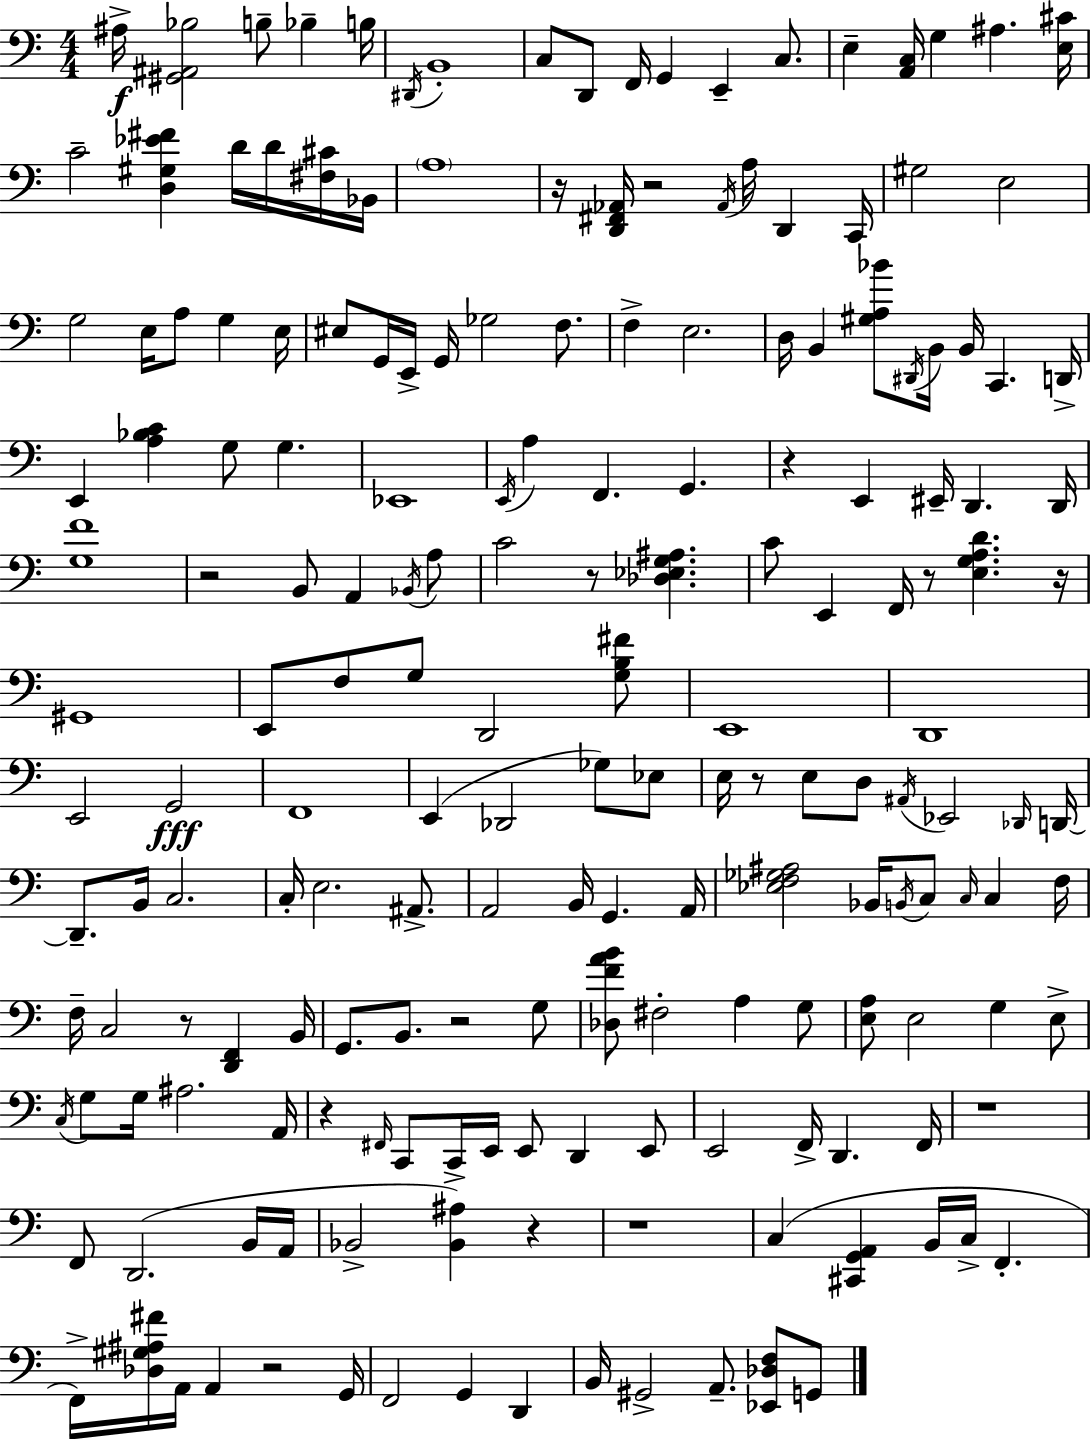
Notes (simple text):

A#3/s [G#2,A#2,Bb3]/h B3/e Bb3/q B3/s {D#2/s} B2/w C3/e D2/e F2/s G2/q E2/q C3/e. E3/q [A2,C3]/s G3/q A#3/q. [E3,C#4]/s C4/h [D3,G#3,Eb4,F#4]/q D4/s D4/s [F#3,C#4]/s Bb2/s A3/w R/s [D2,F#2,Ab2]/s R/h {Ab2/s} A3/s D2/q C2/s G#3/h E3/h G3/h E3/s A3/e G3/q E3/s E#3/e G2/s E2/s G2/s Gb3/h F3/e. F3/q E3/h. D3/s B2/q [G#3,A3,Bb4]/e {D#2/s} B2/s B2/s C2/q. D2/s E2/q [A3,Bb3,C4]/q G3/e G3/q. Eb2/w {E2/s} A3/q F2/q. G2/q. R/q E2/q E#2/s D2/q. D2/s [G3,F4]/w R/h B2/e A2/q {Bb2/s} A3/e C4/h R/e [Db3,Eb3,G3,A#3]/q. C4/e E2/q F2/s R/e [E3,G3,A3,D4]/q. R/s G#2/w E2/e F3/e G3/e D2/h [G3,B3,F#4]/e E2/w D2/w E2/h G2/h F2/w E2/q Db2/h Gb3/e Eb3/e E3/s R/e E3/e D3/e {A#2/s} Eb2/h {Db2/s} D2/s D2/e. B2/s C3/h. C3/s E3/h. A#2/e. A2/h B2/s G2/q. A2/s [Eb3,F3,Gb3,A#3]/h Bb2/s {B2/s} C3/e {C3/s} C3/q F3/s F3/s C3/h R/e [D2,F2]/q B2/s G2/e. B2/e. R/h G3/e [Db3,F4,A4,B4]/e F#3/h A3/q G3/e [E3,A3]/e E3/h G3/q E3/e {C3/s} G3/e G3/s A#3/h. A2/s R/q {F#2/s} C2/e C2/s E2/s E2/e D2/q E2/e E2/h F2/s D2/q. F2/s R/w F2/e D2/h. B2/s A2/s Bb2/h [Bb2,A#3]/q R/q R/w C3/q [C#2,G2,A2]/q B2/s C3/s F2/q. F2/s [Db3,G#3,A#3,F#4]/s A2/s A2/q R/h G2/s F2/h G2/q D2/q B2/s G#2/h A2/e. [Eb2,Db3,F3]/e G2/e